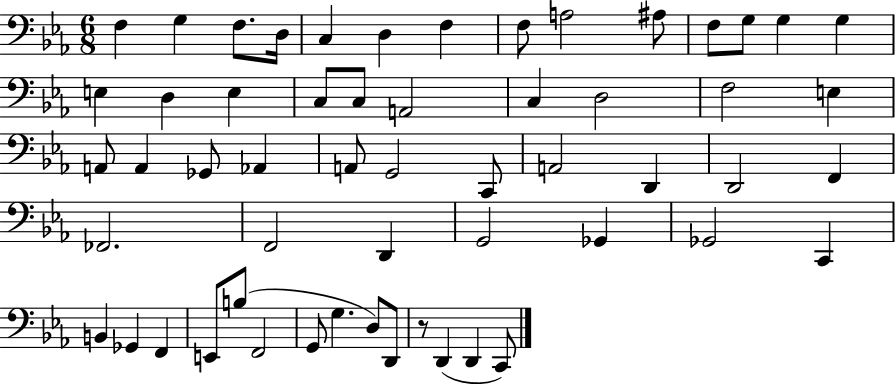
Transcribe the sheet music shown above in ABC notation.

X:1
T:
M:6/8
L:1/8
K:Eb clef=bass
F,2 G,2 F,3/2 D,/2 | C,2 D,2 F,2 | F, =A,4 ^A, | F, G, G,2 G,2 |
=E,2 D,2 =E,2 | C, C, =A,,4 | C,2 D,4 | F,4 =E,2 |
=A,, =A,,2 _G,, _A,,2 | =A,, G,,4 C,, | =A,,4 D,,2 | D,,4 F,,2 |
_F,,6 | F,,4 D,,2 | G,,4 _G,,2 | _G,,4 C,,2 |
=B,,2 _G,,2 F,,2 | =E,, (=B, F,,4 | G,, G,3 D,) D,, | z (D,,2 D,,2 C,,) |]